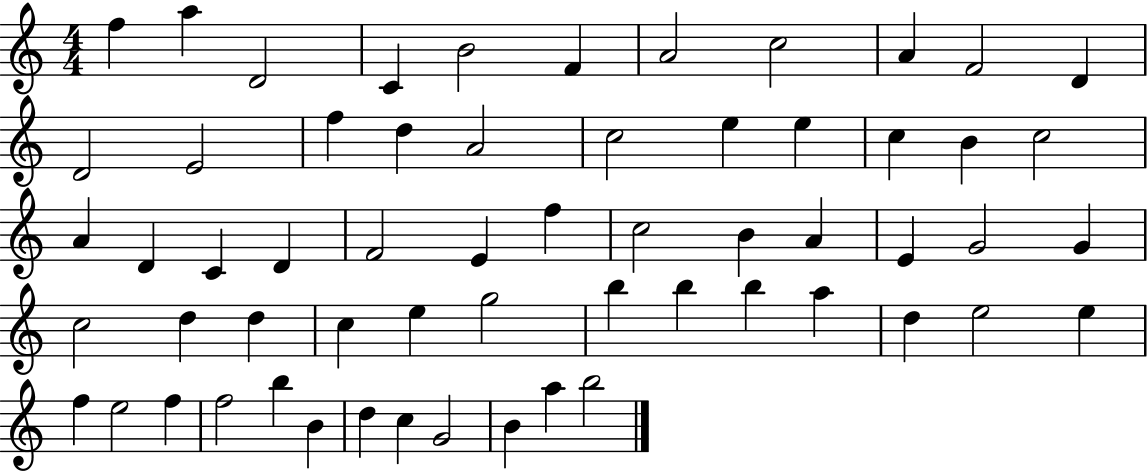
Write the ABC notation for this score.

X:1
T:
M:4/4
L:1/8
K:C
f2 a2 D4 | C2 B4 F2 | A4 c4 | A2 F4 D2 |
D4 E4 | f2 d2 A4 | c4 e2 e2 | c2 B2 c4 |
A2 D2 C2 D2 | F4 E2 f2 | c4 B2 A2 | E2 G4 G2 |
c4 d2 d2 | c2 e2 g4 | b2 b2 b2 a2 | d2 e4 e2 |
f2 e4 f2 | f4 b2 B2 | d2 c2 G4 | B2 a2 b4 |]